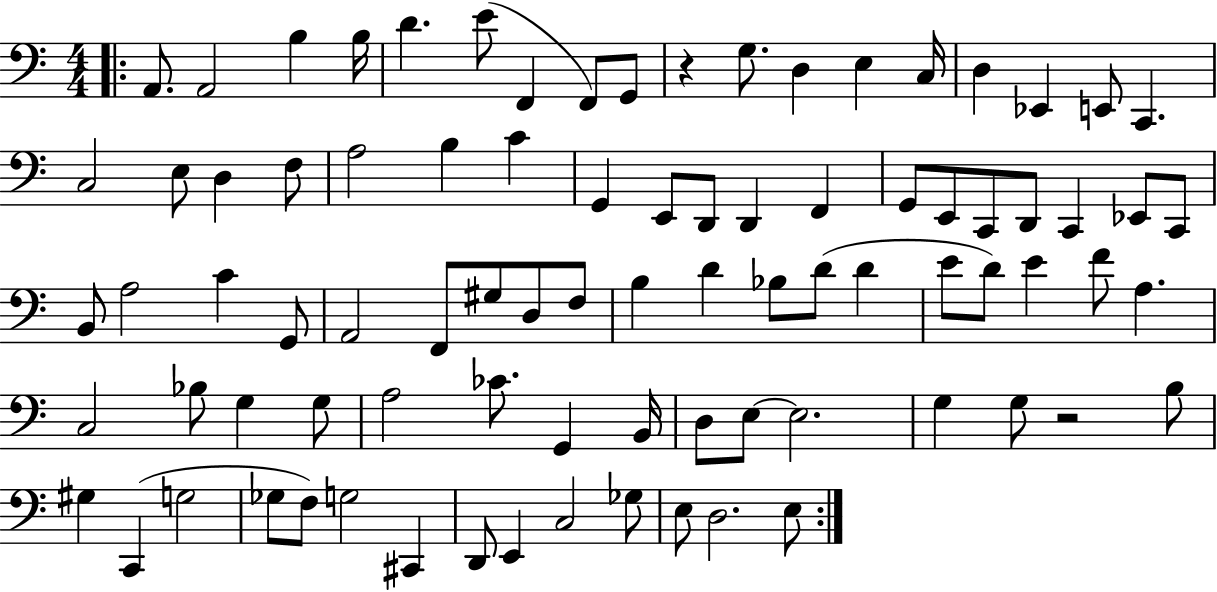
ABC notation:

X:1
T:
M:4/4
L:1/8
K:C clef=bass
|: A,,3/2 A,,4 B,2 B,/2 | D3 (E F,,2 F,,) G,, | z2 G,3/2 D,2 E,2 C,/2 | D,2 _E,,2 =E,, C,,3 |
C,4 E, D,2 F, | A,4 B,2 C2 | G,,2 E,, D,, D,,2 F,,2 | G,, E,, C,, D,, C,,2 _E,, C,, |
B,, A,4 C2 G,, | A,,4 F,, ^G, D, F, | B,2 D2 _B, (D D2 | E D) E2 F A,3 |
C,4 _B, G,2 G, | A,4 _C3/2 G,,2 B,,/2 | D, E,- E,6 | G,2 G, z4 B, |
^G,2 (C,,2 =G,4 | _G, F,) =G,4 ^C,,2 | D,, E,,2 C,4 _G, | E, D,6 E, :|